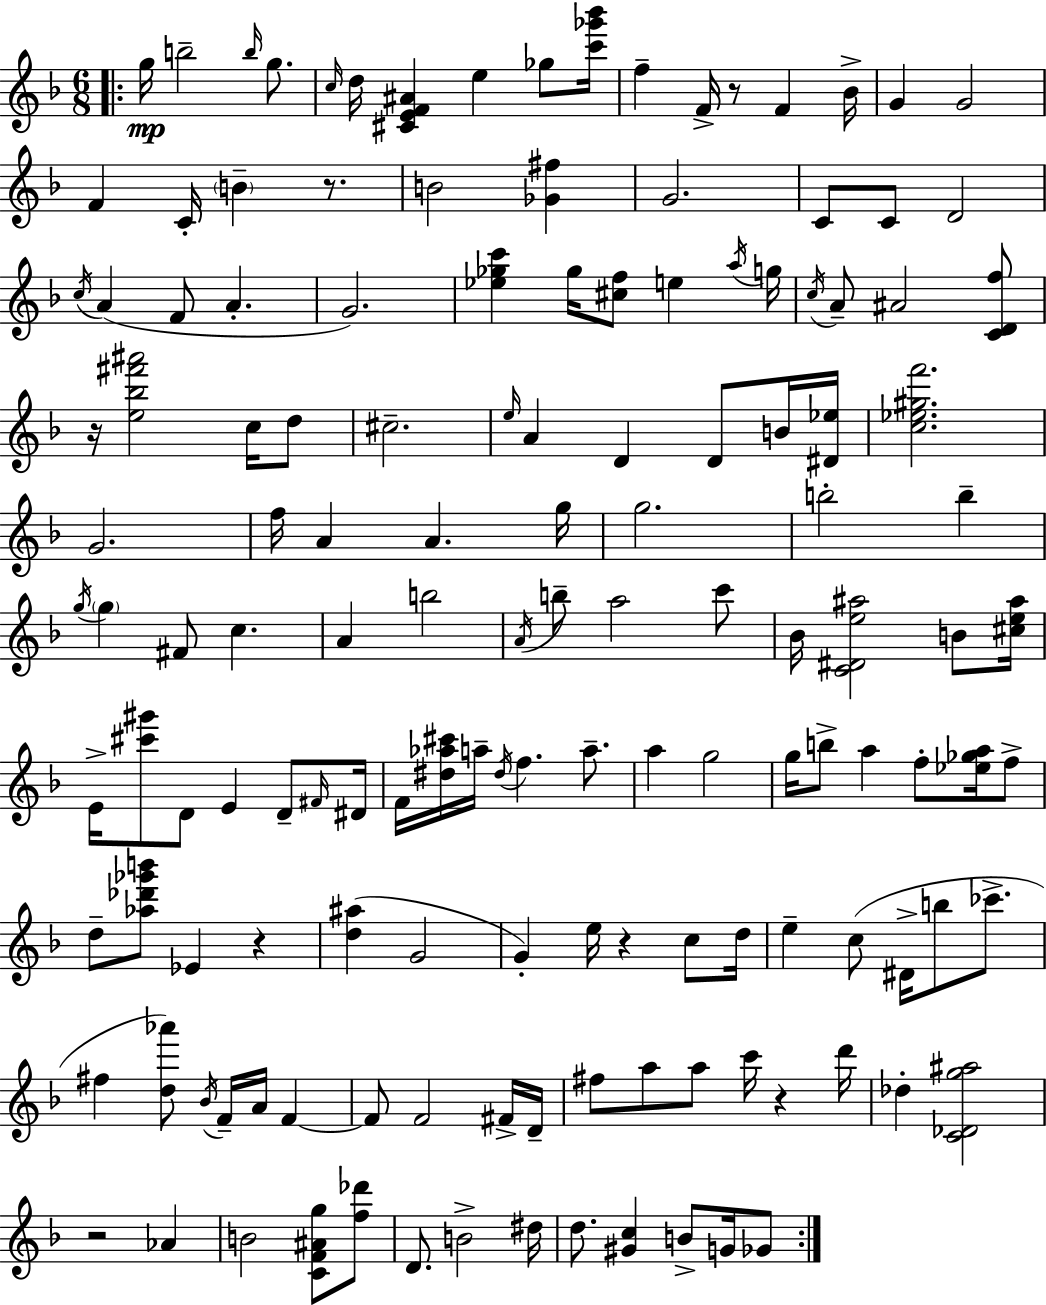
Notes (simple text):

G5/s B5/h {B5/s} G5/e. {C5/s} D5/s [C#4,E4,F4,A#4]/q E5/q Gb5/e [C6,Gb6,Bb6]/s F5/q F4/s R/e F4/q Bb4/s G4/q G4/h F4/q C4/s B4/q R/e. B4/h [Gb4,F#5]/q G4/h. C4/e C4/e D4/h {C5/s} A4/q F4/e A4/q. G4/h. [Eb5,Gb5,C6]/q Gb5/s [C#5,F5]/e E5/q {A5/s} G5/s {C5/s} A4/e A#4/h [C4,D4,F5]/e R/s [E5,Bb5,F#6,A#6]/h C5/s D5/e C#5/h. {E5/s} A4/q D4/q D4/e B4/s [D#4,Eb5]/s [C5,Eb5,G#5,F6]/h. G4/h. F5/s A4/q A4/q. G5/s G5/h. B5/h B5/q {G5/s} G5/q F#4/e C5/q. A4/q B5/h {A4/s} B5/e A5/h C6/e Bb4/s [C4,D#4,E5,A#5]/h B4/e [C#5,E5,A#5]/s E4/s [C#6,G#6]/e D4/e E4/q D4/e {F#4/s} D#4/s F4/s [D#5,Ab5,C#6]/s A5/s {D#5/s} F5/q. A5/e. A5/q G5/h G5/s B5/e A5/q F5/e [Eb5,Gb5,A5]/s F5/e D5/e [Ab5,Db6,Gb6,B6]/e Eb4/q R/q [D5,A#5]/q G4/h G4/q E5/s R/q C5/e D5/s E5/q C5/e D#4/s B5/e Cb6/e. F#5/q [D5,Ab6]/e {Bb4/s} F4/s A4/s F4/q F4/e F4/h F#4/s D4/s F#5/e A5/e A5/e C6/s R/q D6/s Db5/q [C4,Db4,G5,A#5]/h R/h Ab4/q B4/h [C4,F4,A#4,G5]/e [F5,Db6]/e D4/e. B4/h D#5/s D5/e. [G#4,C5]/q B4/e G4/s Gb4/e